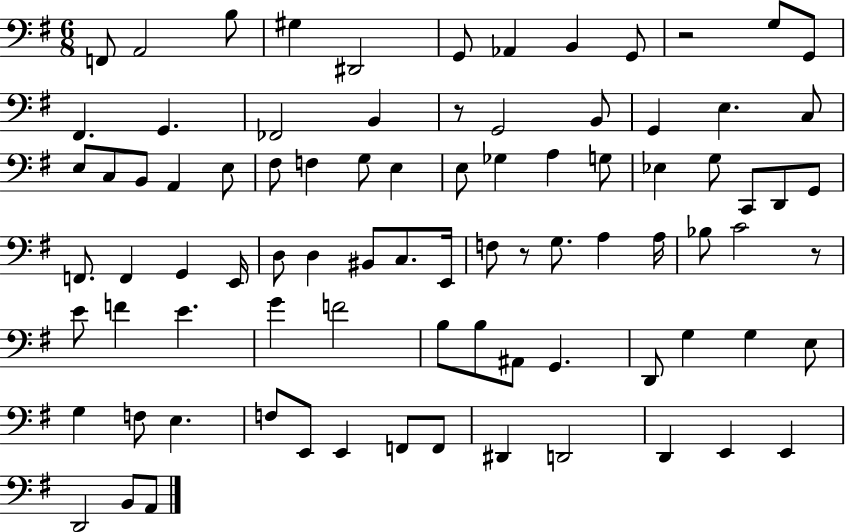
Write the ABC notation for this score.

X:1
T:
M:6/8
L:1/8
K:G clef=bass
=F,, A,,4 B, | ^G,2 ^D,,4 | G,, _A,,2 B,,2 G,, | z4 G, G,, |
F,,3 G,,3 | _F,,4 B,,2 | z G,,4 B,, | G,,2 E,3 C, |
E, C, B,, A,,2 E, | F, =F,2 G, E,2 | E, _G,2 A,2 =G, | _E,2 G, C,, D,, G,, |
=F,,3/2 =F,,2 G,,2 E,,/2 | D, D,2 ^B,, C,3/2 E,,/2 | =F, z G,3/2 A,2 A,/2 | _B, C4 z |
E =F2 E3 | G2 =F4 | B, B, ^A,, G,,3 | D,, G,2 G,2 E, |
G,2 =F, E,3 | =F, E,, E,,2 =F,, =F,, | ^D,,2 =D,,4 | D,,2 E,,2 E,,2 |
D,,4 B,, A,, |]